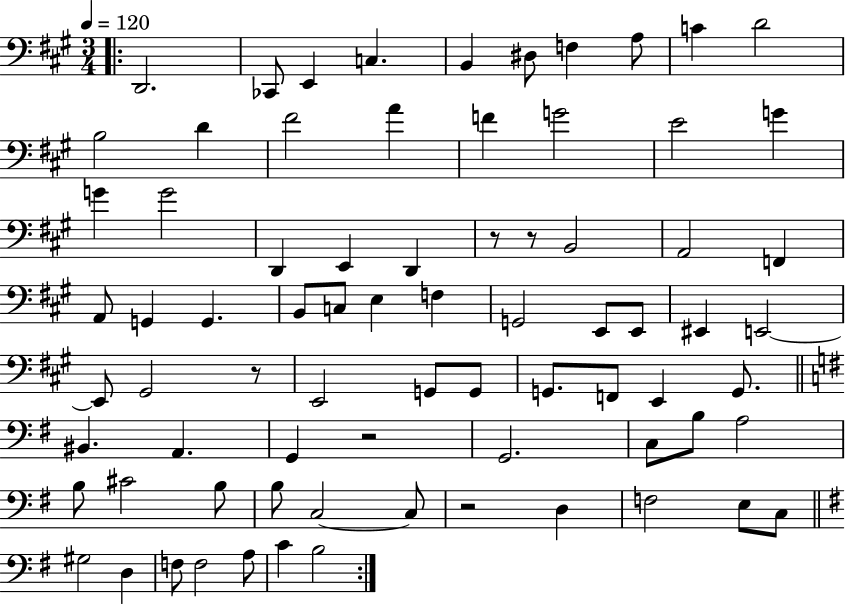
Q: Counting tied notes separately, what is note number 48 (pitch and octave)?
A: B#2